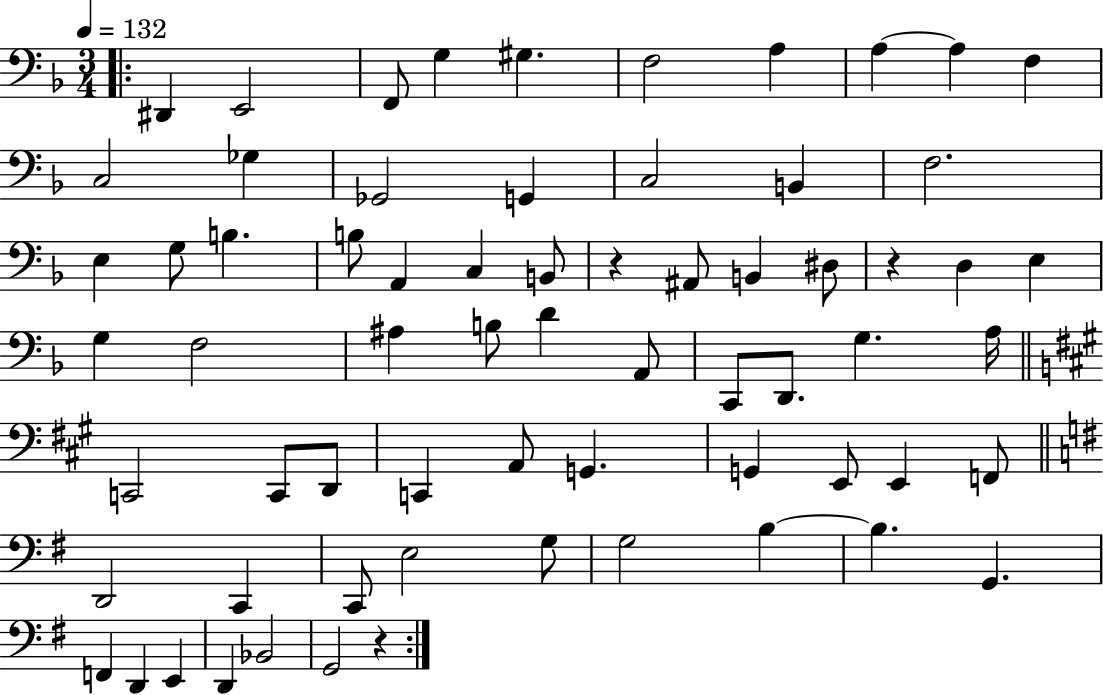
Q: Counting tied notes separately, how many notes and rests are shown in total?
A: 67